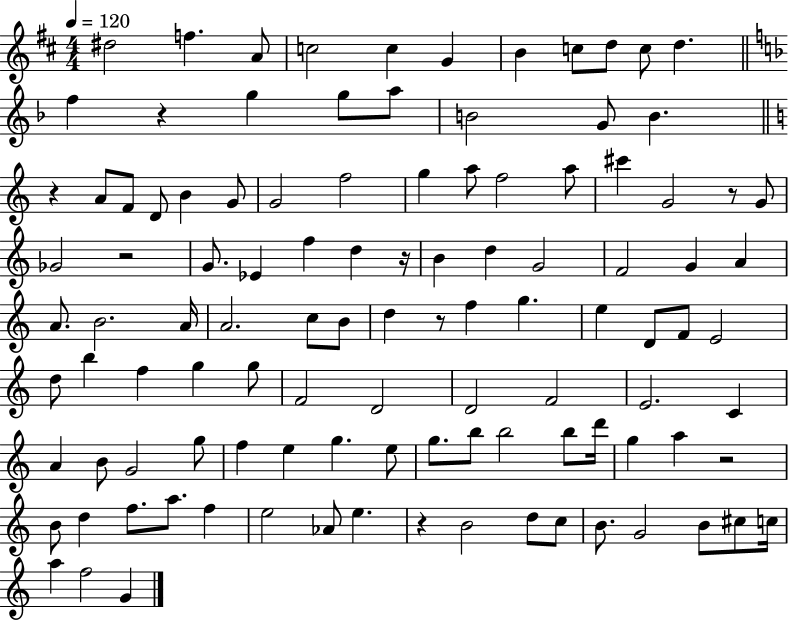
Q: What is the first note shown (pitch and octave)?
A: D#5